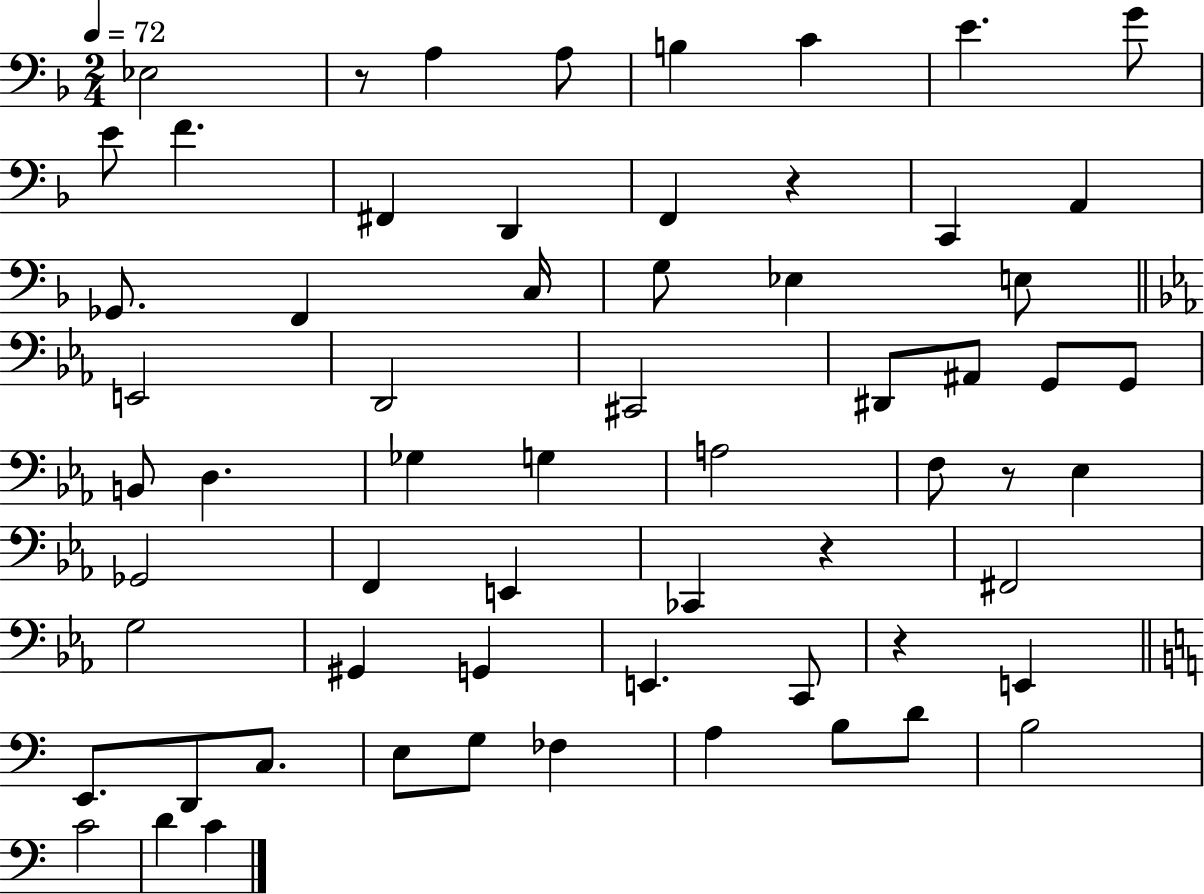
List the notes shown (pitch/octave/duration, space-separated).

Eb3/h R/e A3/q A3/e B3/q C4/q E4/q. G4/e E4/e F4/q. F#2/q D2/q F2/q R/q C2/q A2/q Gb2/e. F2/q C3/s G3/e Eb3/q E3/e E2/h D2/h C#2/h D#2/e A#2/e G2/e G2/e B2/e D3/q. Gb3/q G3/q A3/h F3/e R/e Eb3/q Gb2/h F2/q E2/q Cb2/q R/q F#2/h G3/h G#2/q G2/q E2/q. C2/e R/q E2/q E2/e. D2/e C3/e. E3/e G3/e Fb3/q A3/q B3/e D4/e B3/h C4/h D4/q C4/q